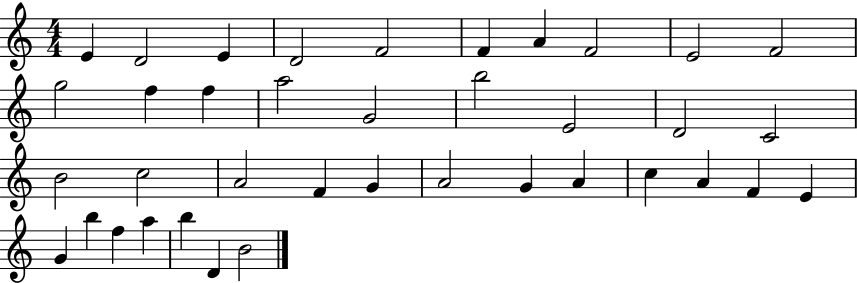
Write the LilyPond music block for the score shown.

{
  \clef treble
  \numericTimeSignature
  \time 4/4
  \key c \major
  e'4 d'2 e'4 | d'2 f'2 | f'4 a'4 f'2 | e'2 f'2 | \break g''2 f''4 f''4 | a''2 g'2 | b''2 e'2 | d'2 c'2 | \break b'2 c''2 | a'2 f'4 g'4 | a'2 g'4 a'4 | c''4 a'4 f'4 e'4 | \break g'4 b''4 f''4 a''4 | b''4 d'4 b'2 | \bar "|."
}